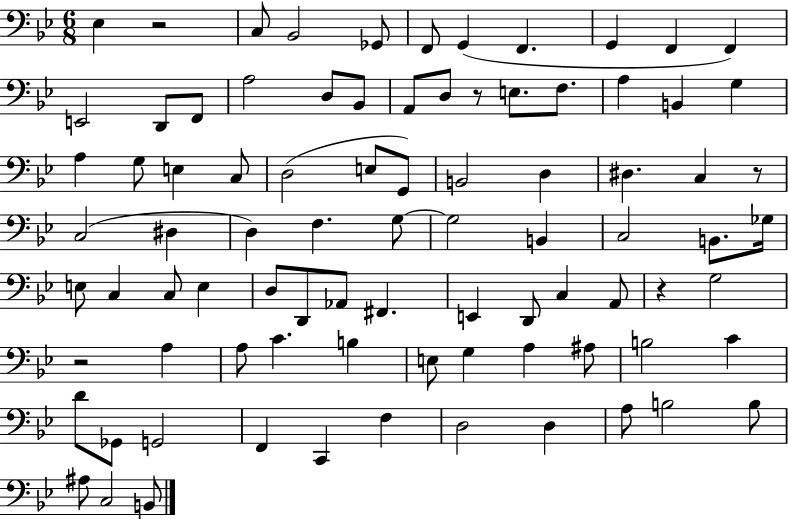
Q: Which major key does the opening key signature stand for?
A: Bb major